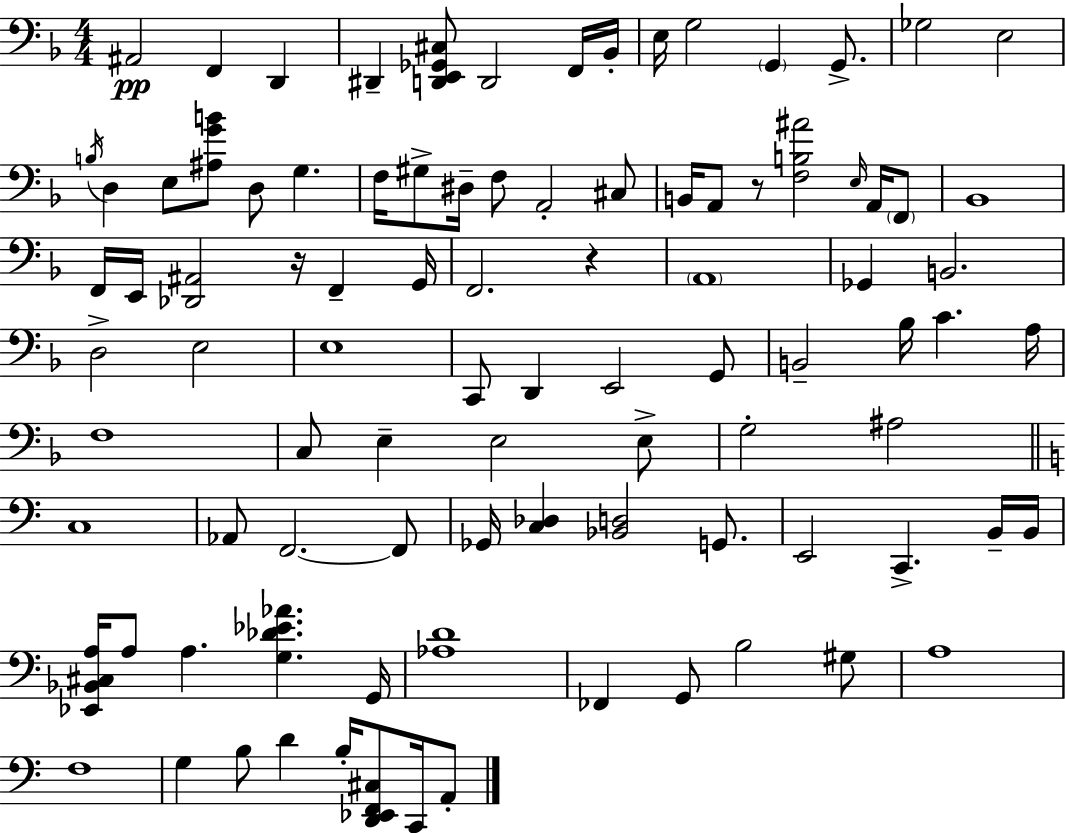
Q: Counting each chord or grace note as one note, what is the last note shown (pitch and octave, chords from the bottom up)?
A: A2